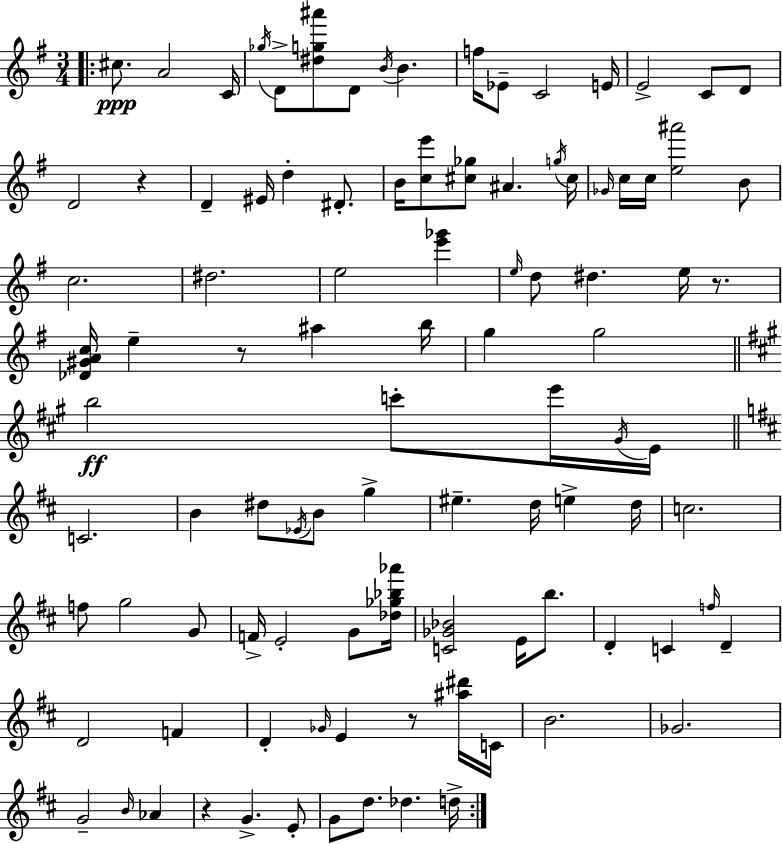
X:1
T:
M:3/4
L:1/8
K:Em
|: !ppp!^c3/2 A4 =C/2 | {/_g/2} !accent!D [^d=g^a'] =D {/B/2} B3 | =f/2 !tenuto!_E C4 =E/2 | !accent!E4 C D |
D4 z2 | !tenuto!D2 ^E/2 .d2 .^D3/2 | B/2 [ce'] [^c_g] ^A3 {/=g/2} ^c/2 | {_G/2} c/2 c/2 [e^a']4 B |
c6 | ^d6 | e4 [e'_g']2 | {e/2} d ^d3 e/2 z3/2 |
[_D^GAc]/2 !tenuto!e2 z ^a2 b/2 | g2 g4 ||
K:A
!ff!b4 .=c' e'/2 {/G/2} E/2 ||
K:D
=C6 | B2 ^d {/_E/2} B !accent!g2 | !tenuto!^e3 d/2 !accent!=e2 d/2 | =c6 |
=f g4 G | !accent!=F/2 .E4 G [_d_g_b_a']/2 | [=C_G_B]4 E/2 =b3/2 | .D2 =C2 {=f/2} !tenuto!D2 |
D4 =F2 | .D2 {_G/2} E2 z [^a^d']/2 =C/2 | B6 | _G6 |
!tenuto!G4 {B/2} _A2 | z2 !accent!G3 .E | G d3/2 _d3 !accent!=d/2 :|